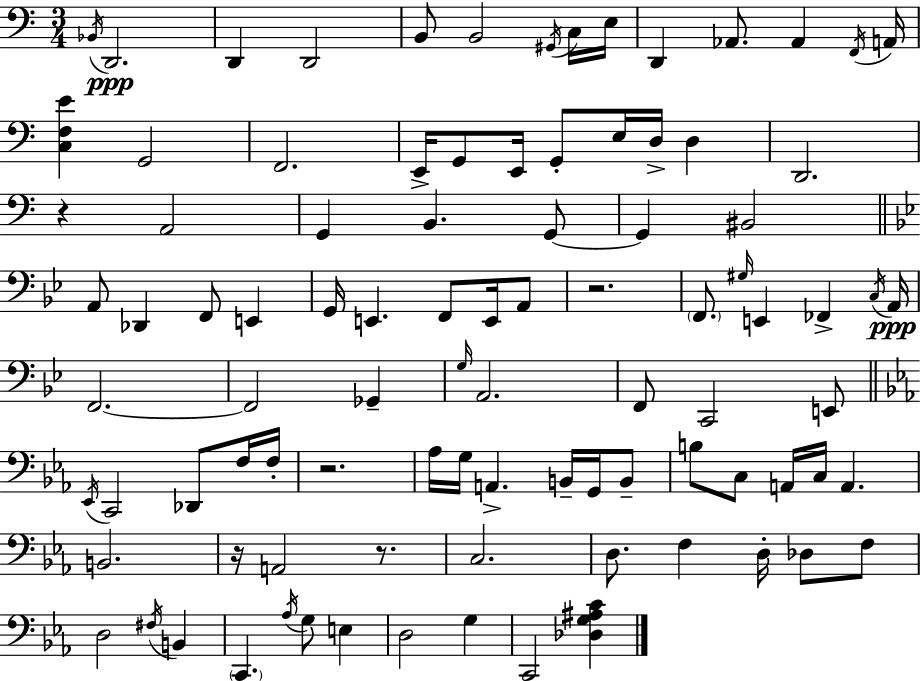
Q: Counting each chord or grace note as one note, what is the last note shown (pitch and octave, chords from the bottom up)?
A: [Db3,G3,A#3,C4]